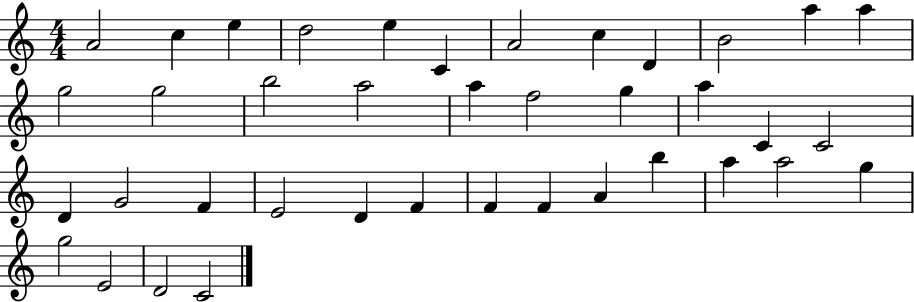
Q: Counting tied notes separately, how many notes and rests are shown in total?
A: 39